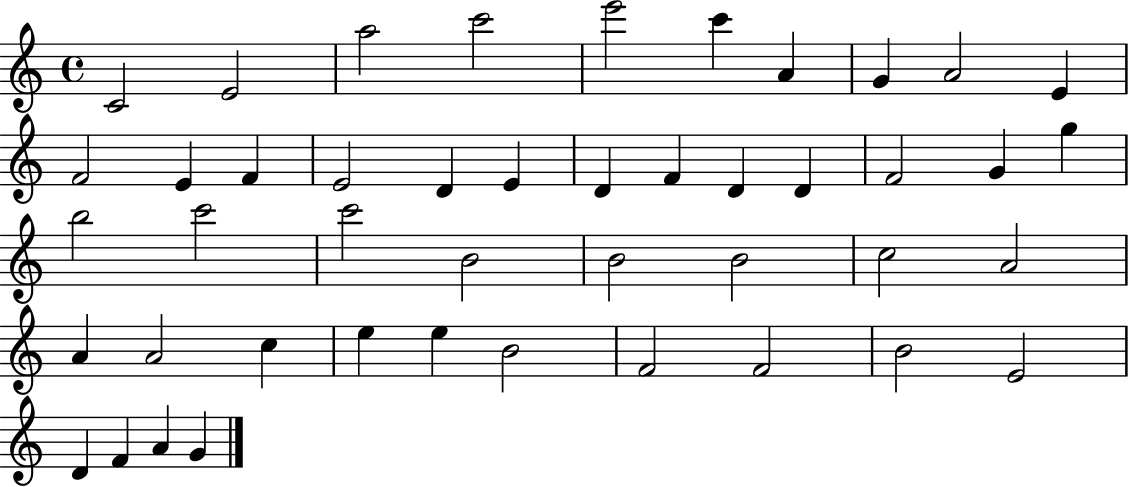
{
  \clef treble
  \time 4/4
  \defaultTimeSignature
  \key c \major
  c'2 e'2 | a''2 c'''2 | e'''2 c'''4 a'4 | g'4 a'2 e'4 | \break f'2 e'4 f'4 | e'2 d'4 e'4 | d'4 f'4 d'4 d'4 | f'2 g'4 g''4 | \break b''2 c'''2 | c'''2 b'2 | b'2 b'2 | c''2 a'2 | \break a'4 a'2 c''4 | e''4 e''4 b'2 | f'2 f'2 | b'2 e'2 | \break d'4 f'4 a'4 g'4 | \bar "|."
}